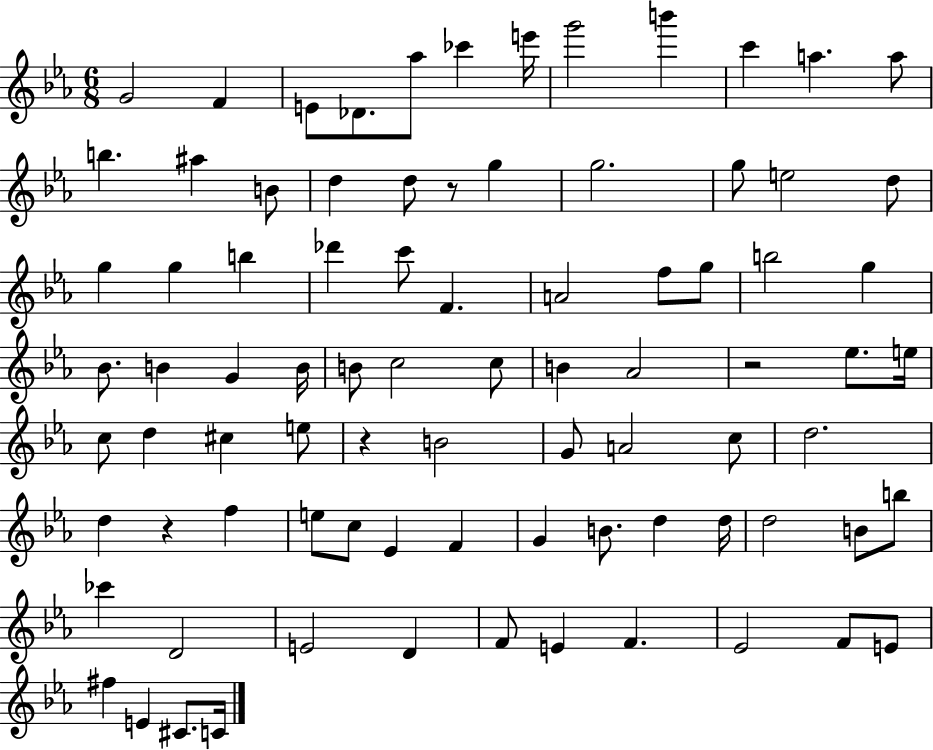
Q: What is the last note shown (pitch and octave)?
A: C4